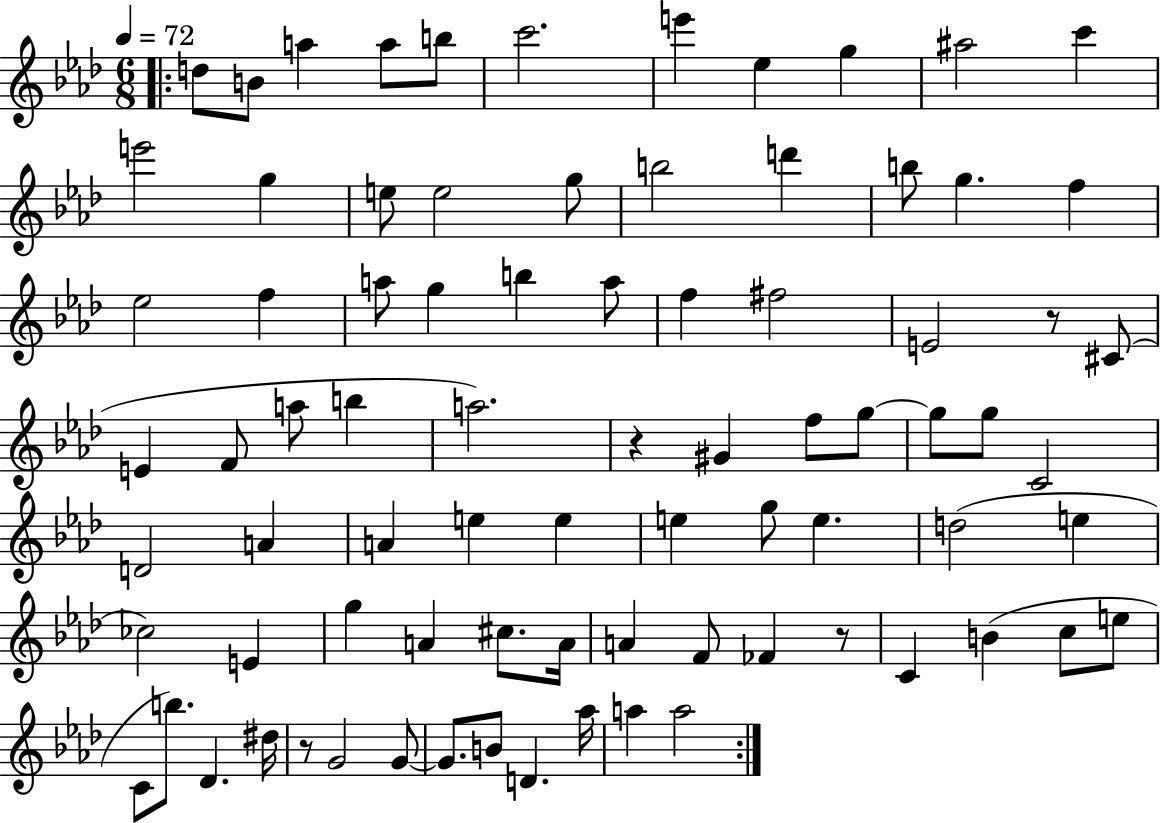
D5/e B4/e A5/q A5/e B5/e C6/h. E6/q Eb5/q G5/q A#5/h C6/q E6/h G5/q E5/e E5/h G5/e B5/h D6/q B5/e G5/q. F5/q Eb5/h F5/q A5/e G5/q B5/q A5/e F5/q F#5/h E4/h R/e C#4/e E4/q F4/e A5/e B5/q A5/h. R/q G#4/q F5/e G5/e G5/e G5/e C4/h D4/h A4/q A4/q E5/q E5/q E5/q G5/e E5/q. D5/h E5/q Cb5/h E4/q G5/q A4/q C#5/e. A4/s A4/q F4/e Fb4/q R/e C4/q B4/q C5/e E5/e C4/e B5/e. Db4/q. D#5/s R/e G4/h G4/e G4/e. B4/e D4/q. Ab5/s A5/q A5/h